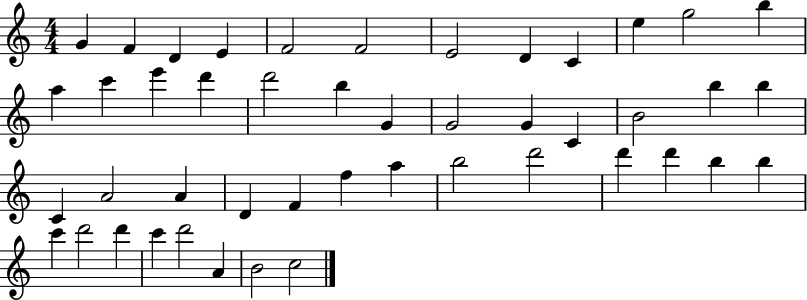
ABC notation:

X:1
T:
M:4/4
L:1/8
K:C
G2 F2 D2 E2 | F4 F4 | E4 D2 C2 | e2 g4 b2 |
a2 c'2 e'2 d'2 | d'4 b2 G2 | G4 G2 C2 | B4 b2 b2 |
C2 A4 A2 | D2 F2 f2 a2 | b4 d'4 | d'2 d'2 b2 b2 |
c'2 d'4 d'2 | c'2 d'4 A2 | B4 c4 |]